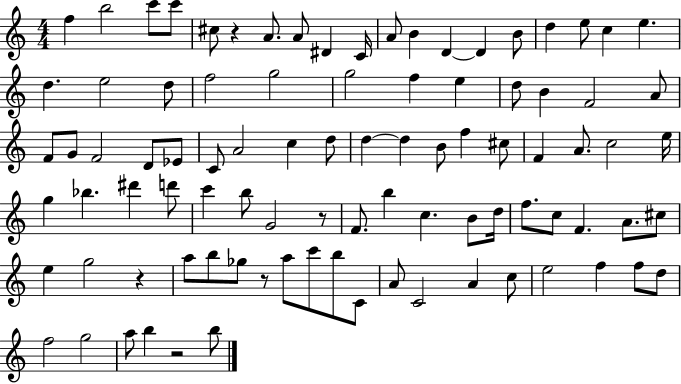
X:1
T:
M:4/4
L:1/8
K:C
f2 b4 c' c' | ^c z2 A3/2 A ^D2 =C/2 | A B2 D2- D2 B | d2 e c2 e3 |
d3 e4 d | f4 g4 | g4 f2 e2 | d B2 F4 A |
F G F4 D _E | C A4 c2 d | d2- d2 B f2 ^c | F2 A3/2 c4 e/2 |
g2 _b3 ^d'2 =d' | c'2 b G4 z | F3/2 b2 c3 B d/2 | f3/2 c F3 A3/2 ^c |
e2 g4 z2 | a b _g z a c' b C | A C4 A2 c | e4 f2 f d |
f4 g4 | a b2 z4 b |]